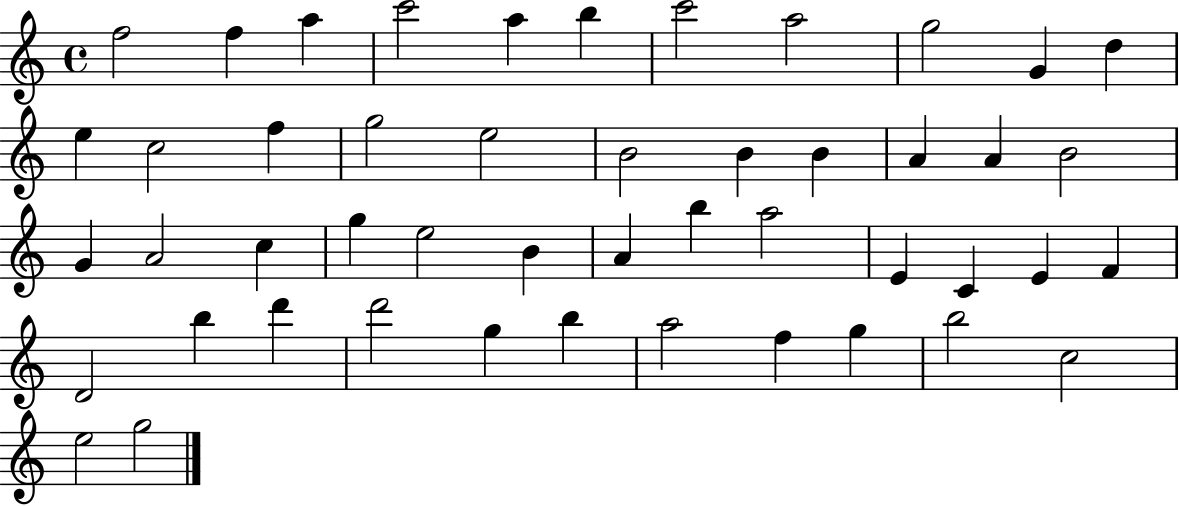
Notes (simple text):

F5/h F5/q A5/q C6/h A5/q B5/q C6/h A5/h G5/h G4/q D5/q E5/q C5/h F5/q G5/h E5/h B4/h B4/q B4/q A4/q A4/q B4/h G4/q A4/h C5/q G5/q E5/h B4/q A4/q B5/q A5/h E4/q C4/q E4/q F4/q D4/h B5/q D6/q D6/h G5/q B5/q A5/h F5/q G5/q B5/h C5/h E5/h G5/h